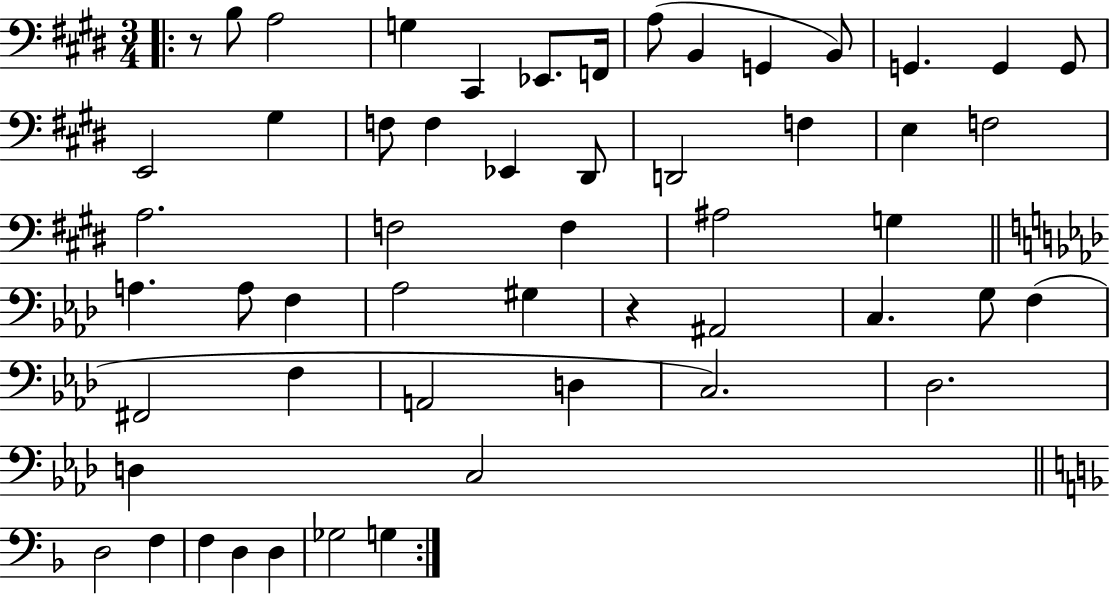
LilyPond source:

{
  \clef bass
  \numericTimeSignature
  \time 3/4
  \key e \major
  \repeat volta 2 { \bar ".|:" r8 b8 a2 | g4 cis,4 ees,8. f,16 | a8( b,4 g,4 b,8) | g,4. g,4 g,8 | \break e,2 gis4 | f8 f4 ees,4 dis,8 | d,2 f4 | e4 f2 | \break a2. | f2 f4 | ais2 g4 | \bar "||" \break \key aes \major a4. a8 f4 | aes2 gis4 | r4 ais,2 | c4. g8 f4( | \break fis,2 f4 | a,2 d4 | c2.) | des2. | \break d4 c2 | \bar "||" \break \key d \minor d2 f4 | f4 d4 d4 | ges2 g4 | }
}